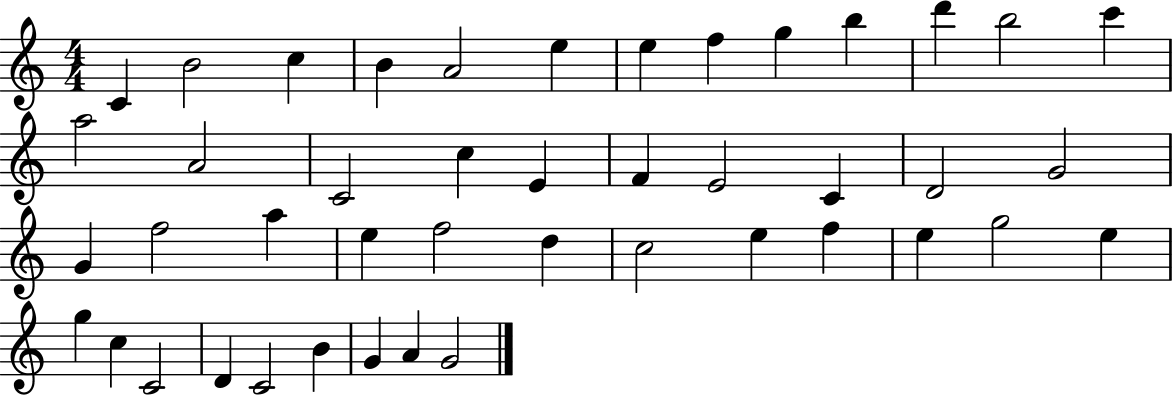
X:1
T:
M:4/4
L:1/8
K:C
C2 B4 c2 | B2 A4 e2 | e2 f2 g2 b2 | d'2 b4 c'2 |
a4 A4 | C4 c2 E2 | F2 E4 C2 | D4 G4 |
G2 f4 a2 | e2 f4 d2 | c4 e2 f2 | e2 g4 e2 |
g2 c2 C4 | D2 C4 B2 | G2 A2 G4 |]